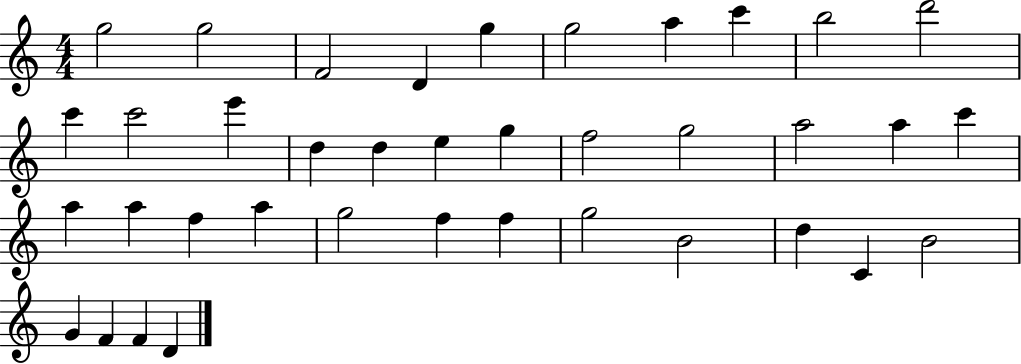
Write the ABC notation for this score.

X:1
T:
M:4/4
L:1/8
K:C
g4 g4 | F4 D2 g2 | g4 a2 c'2 | b4 d'4 |
c'2 c'4 e'2 | d2 d2 e2 g2 | f4 g4 | a4 a2 c'2 |
a2 a2 f2 a2 | g4 f2 f2 | g4 B4 | d2 C2 B4 |
G2 F2 F2 D2 |]